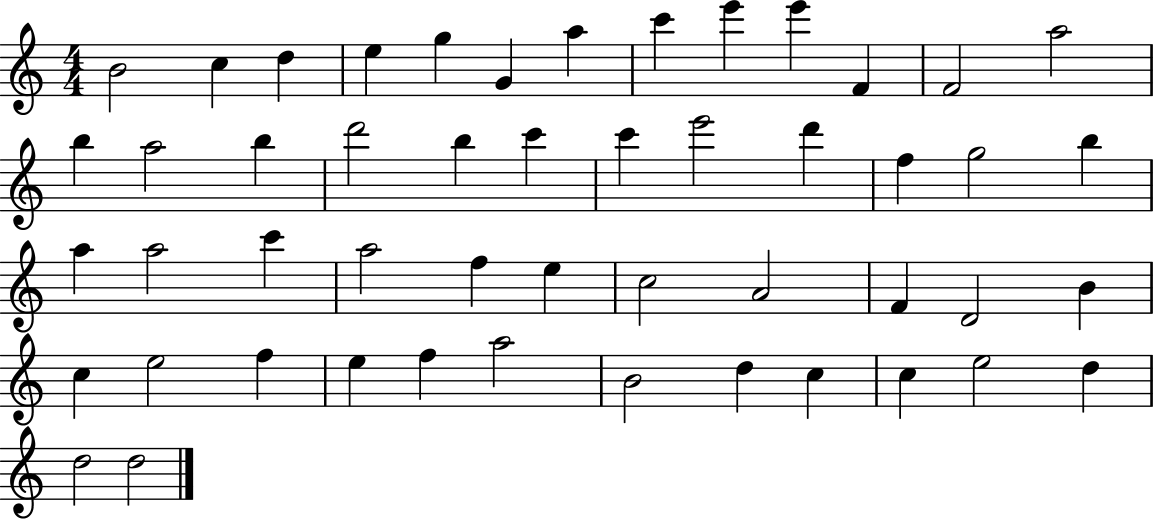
{
  \clef treble
  \numericTimeSignature
  \time 4/4
  \key c \major
  b'2 c''4 d''4 | e''4 g''4 g'4 a''4 | c'''4 e'''4 e'''4 f'4 | f'2 a''2 | \break b''4 a''2 b''4 | d'''2 b''4 c'''4 | c'''4 e'''2 d'''4 | f''4 g''2 b''4 | \break a''4 a''2 c'''4 | a''2 f''4 e''4 | c''2 a'2 | f'4 d'2 b'4 | \break c''4 e''2 f''4 | e''4 f''4 a''2 | b'2 d''4 c''4 | c''4 e''2 d''4 | \break d''2 d''2 | \bar "|."
}